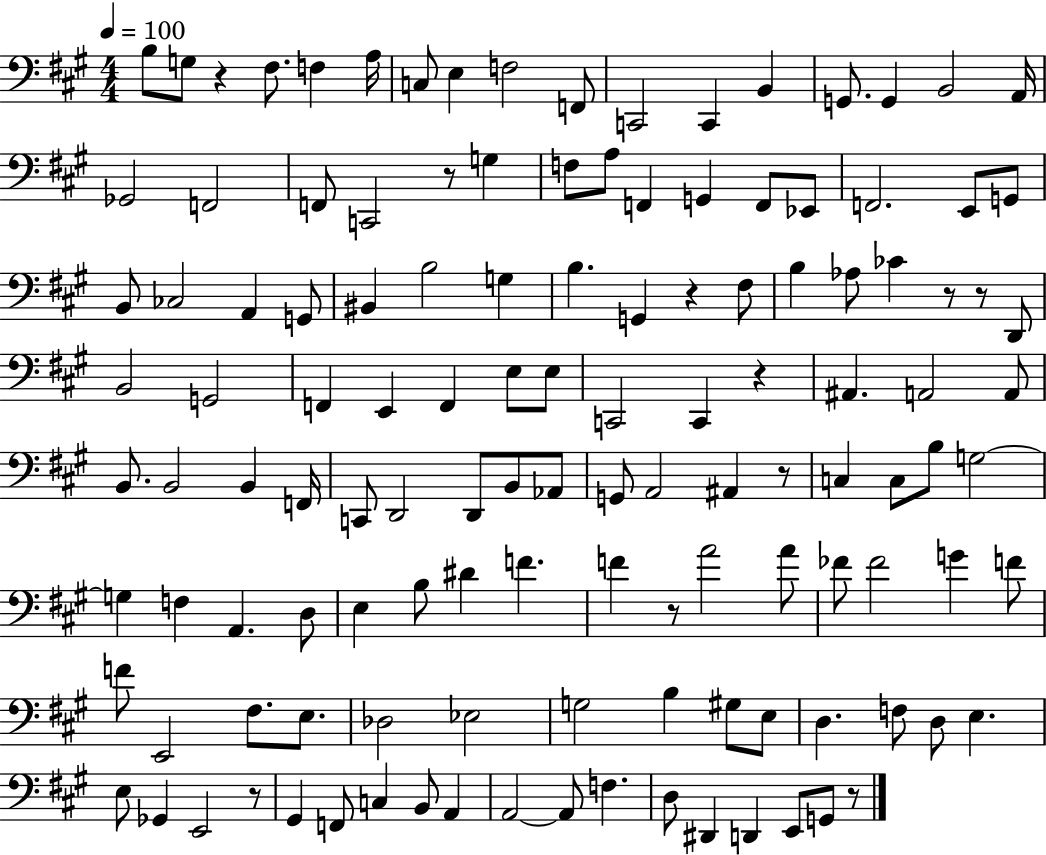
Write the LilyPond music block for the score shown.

{
  \clef bass
  \numericTimeSignature
  \time 4/4
  \key a \major
  \tempo 4 = 100
  b8 g8 r4 fis8. f4 a16 | c8 e4 f2 f,8 | c,2 c,4 b,4 | g,8. g,4 b,2 a,16 | \break ges,2 f,2 | f,8 c,2 r8 g4 | f8 a8 f,4 g,4 f,8 ees,8 | f,2. e,8 g,8 | \break b,8 ces2 a,4 g,8 | bis,4 b2 g4 | b4. g,4 r4 fis8 | b4 aes8 ces'4 r8 r8 d,8 | \break b,2 g,2 | f,4 e,4 f,4 e8 e8 | c,2 c,4 r4 | ais,4. a,2 a,8 | \break b,8. b,2 b,4 f,16 | c,8 d,2 d,8 b,8 aes,8 | g,8 a,2 ais,4 r8 | c4 c8 b8 g2~ | \break g4 f4 a,4. d8 | e4 b8 dis'4 f'4. | f'4 r8 a'2 a'8 | fes'8 fes'2 g'4 f'8 | \break f'8 e,2 fis8. e8. | des2 ees2 | g2 b4 gis8 e8 | d4. f8 d8 e4. | \break e8 ges,4 e,2 r8 | gis,4 f,8 c4 b,8 a,4 | a,2~ a,8 f4. | d8 dis,4 d,4 e,8 g,8 r8 | \break \bar "|."
}